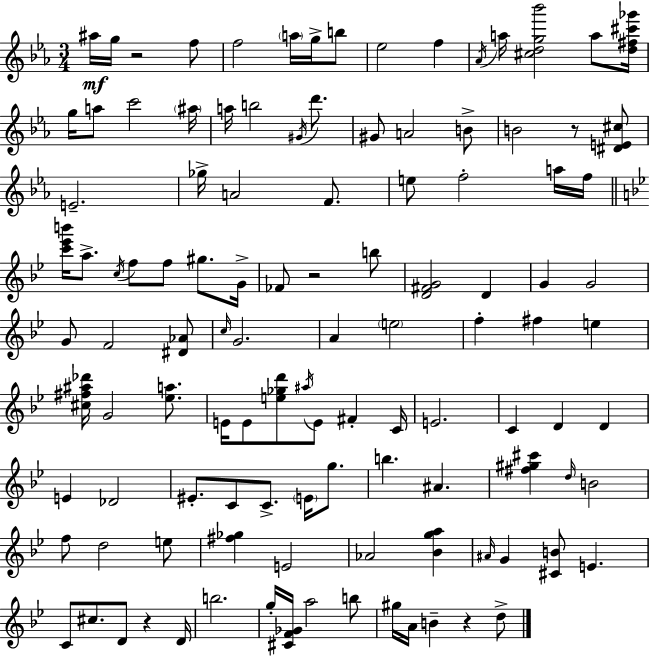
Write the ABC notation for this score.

X:1
T:
M:3/4
L:1/8
K:Cm
!mf!^a/2 g/2 z4 f | f4 =a/2 !accent!g/2 =b | e4 f2 | {/A/2} =a/2 [^cdgb']4 =a [d^f^c'_g']/2 |
g/2 =a c'4 ^a/2 | =a/2 =b4 {/^G/2} d'3/2 | ^G =A4 !accent!=B | =B4 z [^D=E^c] |
!tenuto!=E6 | !accent!_g/2 =A4 F3/2 | =e .f4 =a/2 f/2 ||
K:Gm
[c'e'=b']/2 !accent!a3/2 {/c/2} f f ^g3/2 !accent!=G/2 | _F z4 =b | [D^FG]4 D2 | G2 G4 |
G F4 [^D_A] | {c/2} G6 | A2 =e4 | .f2 ^f2 =e2 |
[^c^f^a_d']/2 G4 [e=a]3/2 | =E/2 =E [=e_gd'] {/^a/2} =E .^F2 C/2 | =E6 | C2 D2 D2 |
=E2 _D4 | .^E3/2 C !accent!C3/2 =E/2 g3/2 | =b3 ^A3 | [^f^g^c']2 {d/2} =B4 |
f d4 =e | [^f_g]2 =E4 | _A4 [Bg=a]2 | {^A/2} G2 [^C=B] =E3 |
C ^c3/2 D z2 D/2 | =b6 | .g/2 [^CF_G]/2 a4 =b | ^g/2 A/2 !tenuto!=B2 z2 !accent!d |]